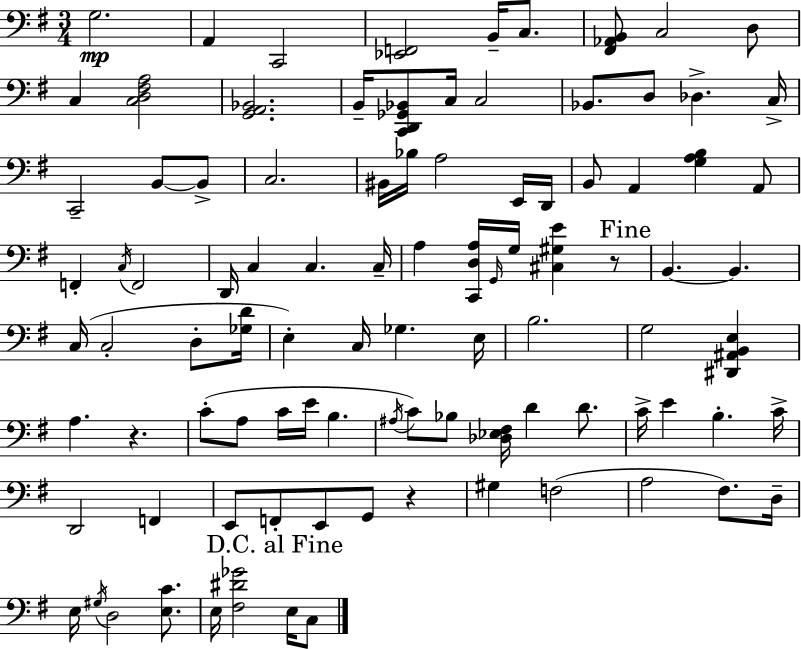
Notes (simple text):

G3/h. A2/q C2/h [Eb2,F2]/h B2/s C3/e. [F#2,Ab2,B2]/e C3/h D3/e C3/q [C3,D3,F#3,A3]/h [G2,A2,Bb2]/h. B2/s [C2,D2,Gb2,Bb2]/e C3/s C3/h Bb2/e. D3/e Db3/q. C3/s C2/h B2/e B2/e C3/h. B#2/s Bb3/s A3/h E2/s D2/s B2/e A2/q [G3,A3,B3]/q A2/e F2/q {C3/s} F2/h D2/s C3/q C3/q. C3/s A3/q [C2,D3,A3]/s {G2/s} G3/s [C#3,G#3,E4]/q R/e B2/q. B2/q. C3/s C3/h D3/e [Gb3,D4]/s E3/q C3/s Gb3/q. E3/s B3/h. G3/h [D#2,A#2,B2,E3]/q A3/q. R/q. C4/e A3/e C4/s E4/s B3/q. {A#3/s} C4/e Bb3/e [Db3,Eb3,F#3]/s D4/q D4/e. C4/s E4/q B3/q. C4/s D2/h F2/q E2/e F2/e E2/e G2/e R/q G#3/q F3/h A3/h F#3/e. D3/s E3/s {G#3/s} D3/h [E3,C4]/e. E3/s [F#3,D#4,Gb4]/h E3/s C3/e